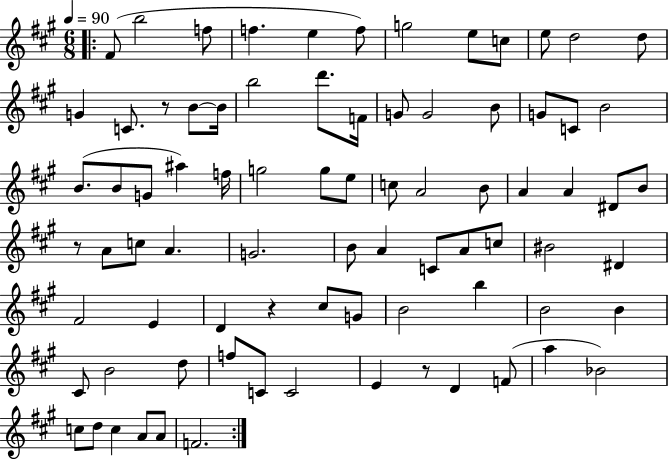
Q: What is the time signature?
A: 6/8